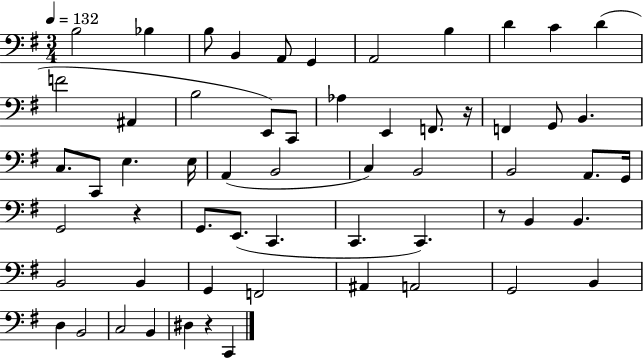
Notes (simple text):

B3/h Bb3/q B3/e B2/q A2/e G2/q A2/h B3/q D4/q C4/q D4/q F4/h A#2/q B3/h E2/e C2/e Ab3/q E2/q F2/e. R/s F2/q G2/e B2/q. C3/e. C2/e E3/q. E3/s A2/q B2/h C3/q B2/h B2/h A2/e. G2/s G2/h R/q G2/e. E2/e. C2/q. C2/q. C2/q. R/e B2/q B2/q. B2/h B2/q G2/q F2/h A#2/q A2/h G2/h B2/q D3/q B2/h C3/h B2/q D#3/q R/q C2/q